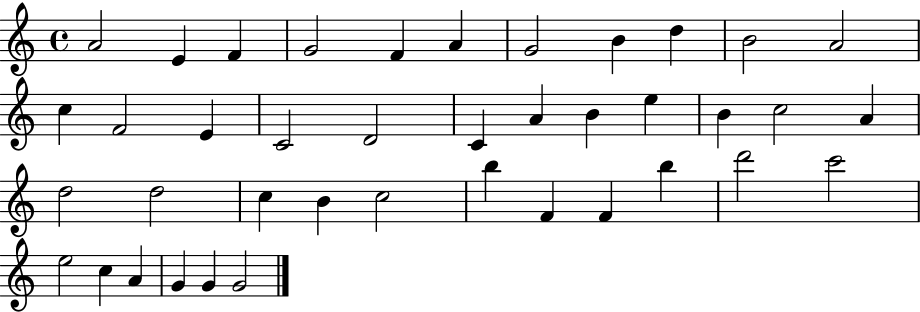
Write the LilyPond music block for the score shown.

{
  \clef treble
  \time 4/4
  \defaultTimeSignature
  \key c \major
  a'2 e'4 f'4 | g'2 f'4 a'4 | g'2 b'4 d''4 | b'2 a'2 | \break c''4 f'2 e'4 | c'2 d'2 | c'4 a'4 b'4 e''4 | b'4 c''2 a'4 | \break d''2 d''2 | c''4 b'4 c''2 | b''4 f'4 f'4 b''4 | d'''2 c'''2 | \break e''2 c''4 a'4 | g'4 g'4 g'2 | \bar "|."
}